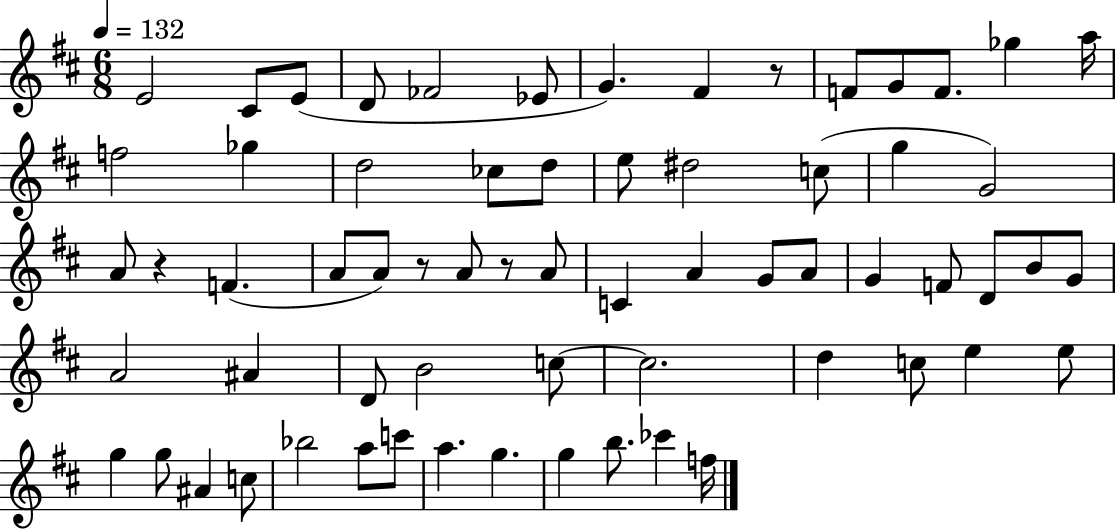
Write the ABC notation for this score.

X:1
T:
M:6/8
L:1/8
Q:1/4=132
K:D
E4 C (E | D _F4 _E | G3) F2 z | =F G =F3/2 _g2 a/2 |
=f4 _g2 | d4 _c d | e ^d4 (=c | g2 G4) |
A z2 (=F3 | A A) z A z A | =C2 A2 G A | G2 =F D B G |
A4 ^A2 | D B4 =c- | =c6 | d2 =c e2 e |
g2 g ^A2 =c | _b4 a =c' | a3 g3 | g2 b3/2 _c'2 =f/2 |]